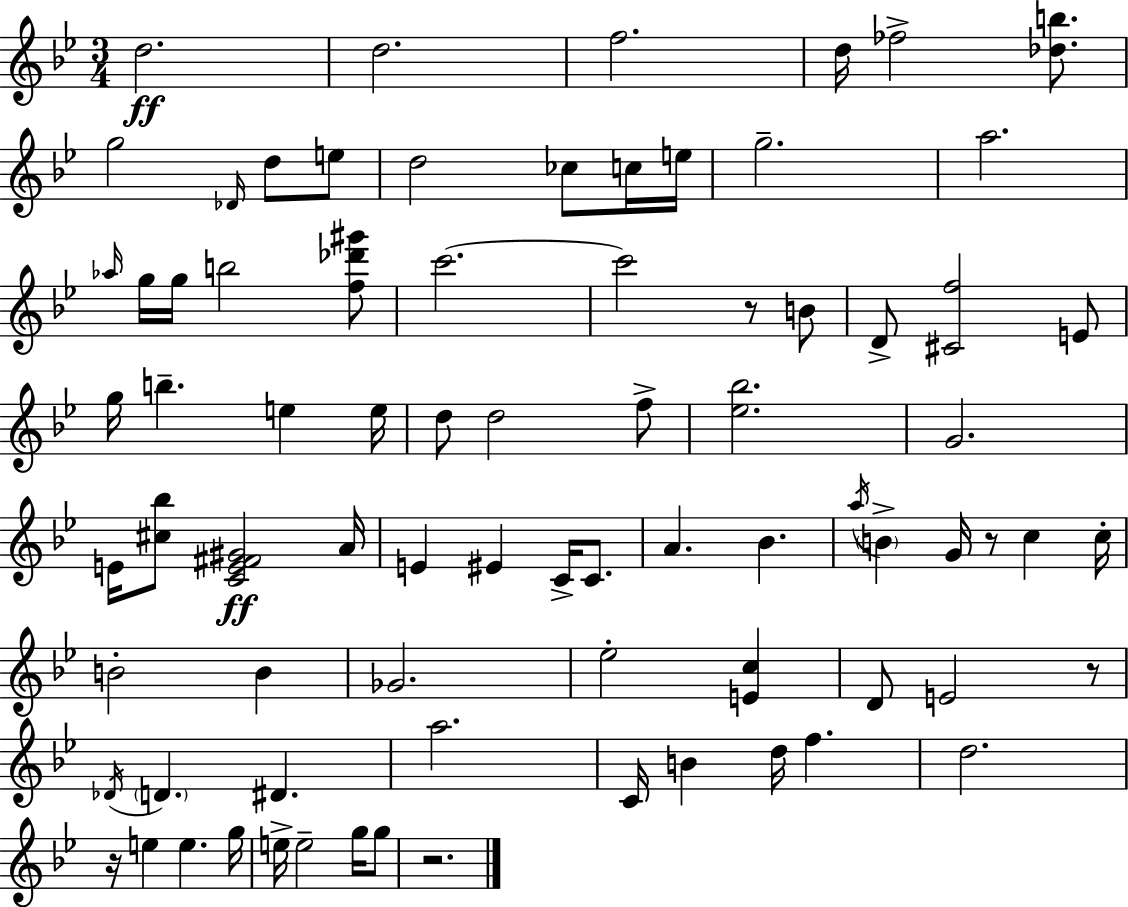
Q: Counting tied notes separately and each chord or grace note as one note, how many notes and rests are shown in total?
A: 79